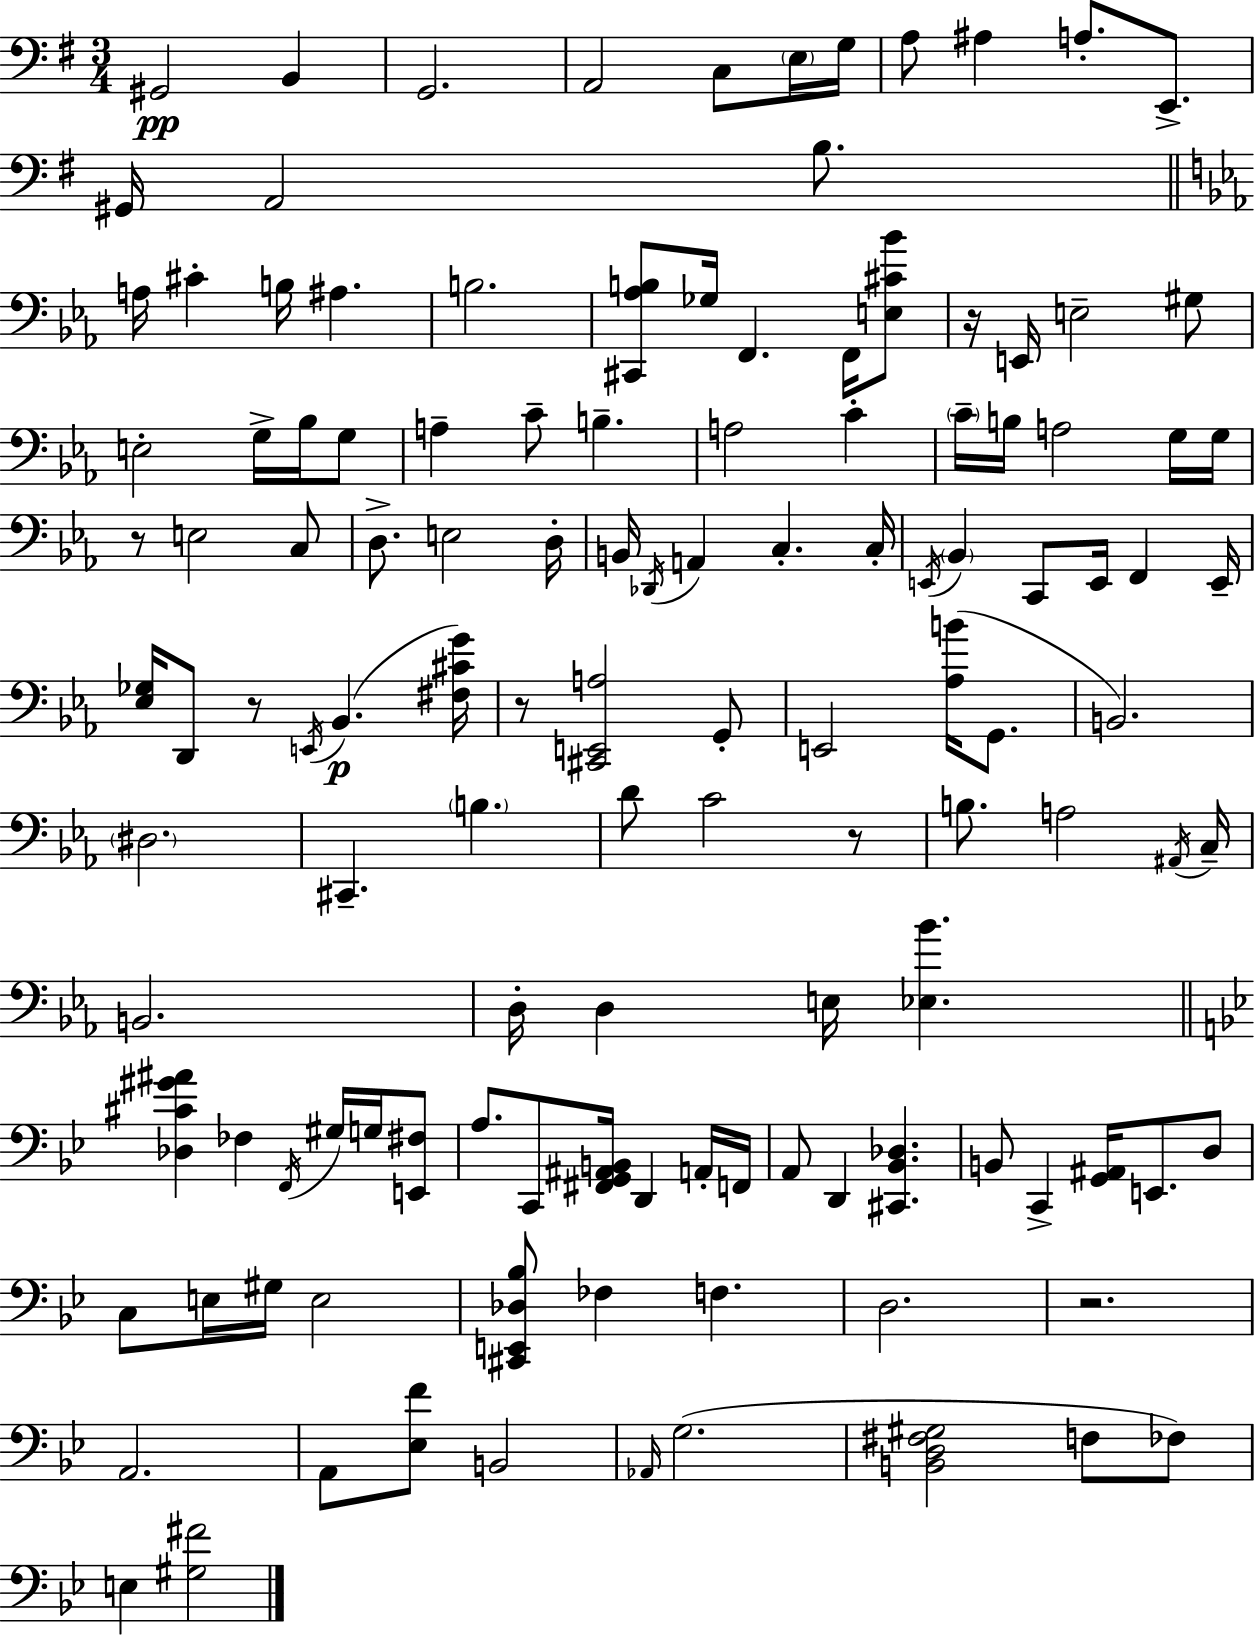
{
  \clef bass
  \numericTimeSignature
  \time 3/4
  \key g \major
  gis,2\pp b,4 | g,2. | a,2 c8 \parenthesize e16 g16 | a8 ais4 a8.-. e,8.-> | \break gis,16 a,2 b8. | \bar "||" \break \key c \minor a16 cis'4-. b16 ais4. | b2. | <cis, aes b>8 ges16 f,4. f,16 <e cis' bes'>8 | r16 e,16 e2-- gis8 | \break e2-. g16-> bes16 g8 | a4-- c'8-- b4.-- | a2 c'4-. | \parenthesize c'16-- b16 a2 g16 g16 | \break r8 e2 c8 | d8.-> e2 d16-. | b,16 \acciaccatura { des,16 } a,4 c4.-. c16-. | \acciaccatura { e,16 } \parenthesize bes,4 c,8 e,16 f,4 e,16-- | \break <ees ges>16 d,8 r8 \acciaccatura { e,16 }( bes,4.\p <fis cis' g'>16) | r8 <cis, e, a>2 g,8-. | e,2 <aes b'>16( g,8. | b,2.) | \break \parenthesize dis2. | cis,4.-- \parenthesize b4. | d'8 c'2 r8 | b8. a2 \acciaccatura { ais,16 } c16-- | \break b,2. | d16-. d4 e16 <ees bes'>4. | \bar "||" \break \key g \minor <des cis' gis' ais'>4 fes4 \acciaccatura { f,16 } gis16 g16 <e, fis>8 | a8. c,8 <fis, g, ais, b,>16 d,4 a,16-. f,16 | a,8 d,4 <cis, bes, des>4. | b,8 c,4-> <g, ais,>16 e,8. d8 | \break c8 e16 gis16 e2 | <cis, e, des bes>8 fes4 f4. | d2. | r2. | \break a,2. | a,8 <ees f'>8 b,2 | \grace { aes,16 }( g2. | <b, d fis gis>2 f8 fes8) | \break e4 <gis fis'>2 | \bar "|."
}